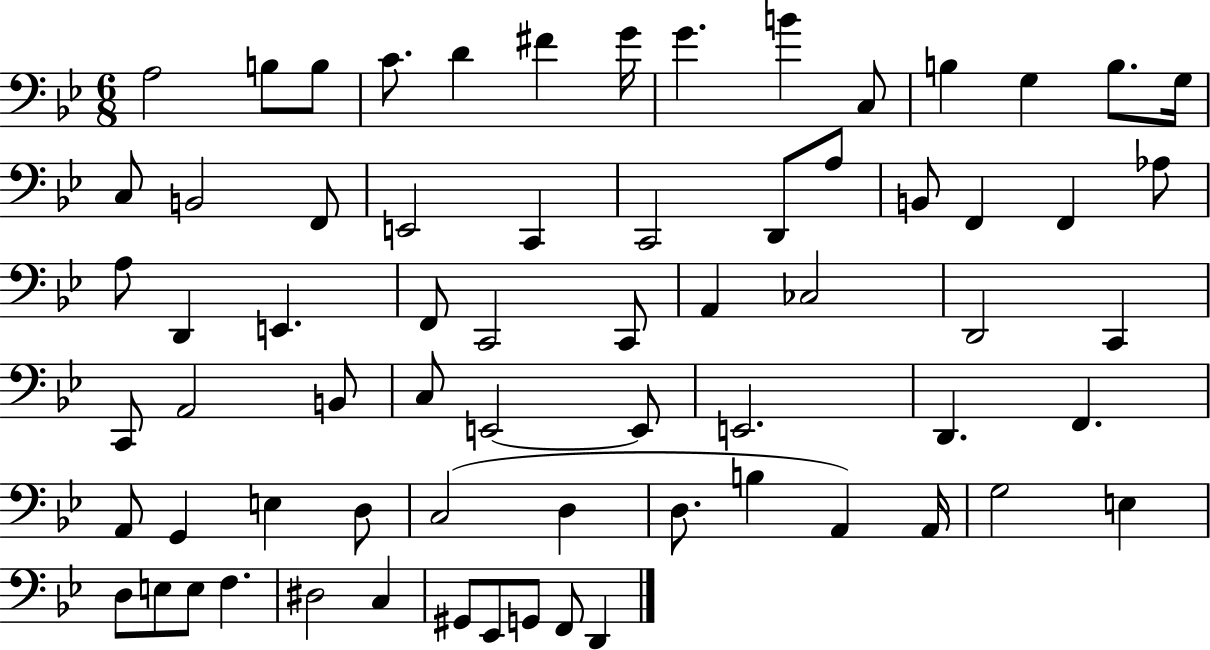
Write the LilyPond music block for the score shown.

{
  \clef bass
  \numericTimeSignature
  \time 6/8
  \key bes \major
  a2 b8 b8 | c'8. d'4 fis'4 g'16 | g'4. b'4 c8 | b4 g4 b8. g16 | \break c8 b,2 f,8 | e,2 c,4 | c,2 d,8 a8 | b,8 f,4 f,4 aes8 | \break a8 d,4 e,4. | f,8 c,2 c,8 | a,4 ces2 | d,2 c,4 | \break c,8 a,2 b,8 | c8 e,2~ e,8 | e,2. | d,4. f,4. | \break a,8 g,4 e4 d8 | c2( d4 | d8. b4 a,4) a,16 | g2 e4 | \break d8 e8 e8 f4. | dis2 c4 | gis,8 ees,8 g,8 f,8 d,4 | \bar "|."
}